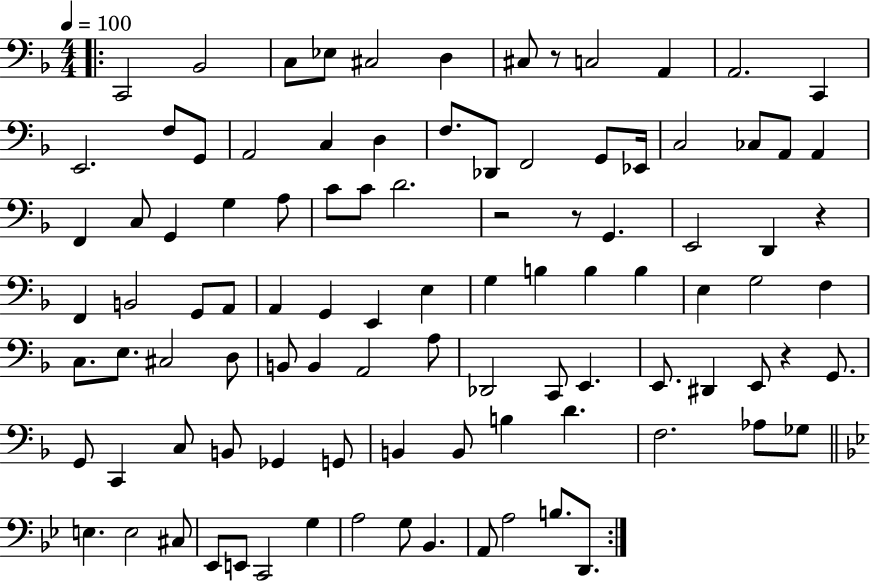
X:1
T:
M:4/4
L:1/8
Q:1/4=100
K:F clef=bass
|: C,,4 B,,4 | C, _E, ^C,4 D,2 | ^C, z =C,4 A,,2 | A,,6 C,,2 |
E,,6 F, G,, | A,,4 C,2 D,2 | F,3/2 _D,, F,,4 G,, _E,,/2 | C,4 _C, A,, A,,2 |
F,,2 C, G,,2 G,2 A, | C C D6 | z4 z G,,3 | E,,4 D,,2 z2 |
F,,2 =B,,4 G,, A,, | A,,2 G,,2 E,,2 E,2 | G,2 =B,2 =B,2 =B,2 | E,2 G,4 F,2 |
C,3/2 E,3/2 ^C,4 D, | =B,, =B,,2 A,,4 A, | _D,,4 C,, E,,3 | E,,3/2 ^D,,2 E,, z2 G,,3/2 |
G,, C,,2 C, =B,, _G,,2 =G,, | =B,,2 =B,, =B,2 D3 | F,6 _A, _G, ||
K:Bb clef=bass
=E,3 =E,4 ^C, | E,, =E,, C,,4 G,2 | A,4 G, B,,3 | A,, A,4 =B,3/2 D,,3/2 :|